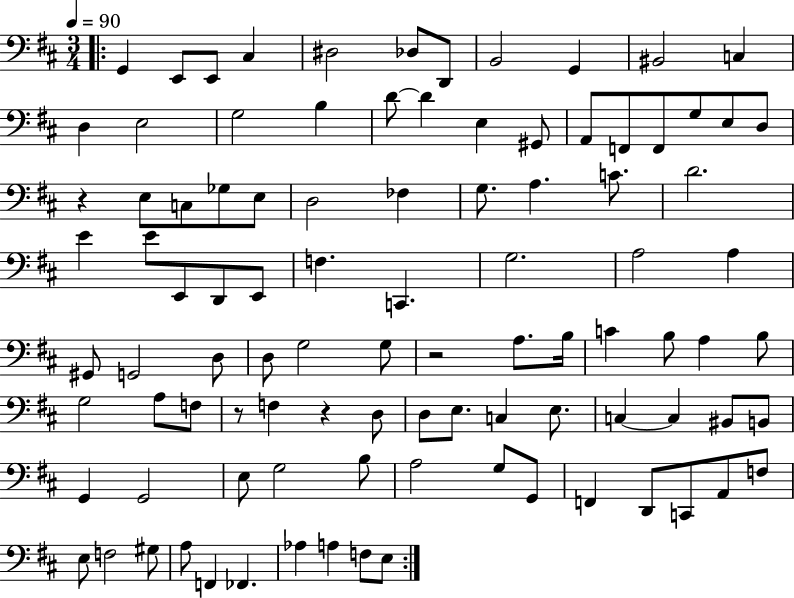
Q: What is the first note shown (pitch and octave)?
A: G2